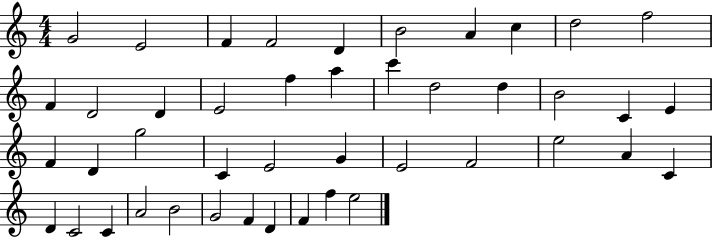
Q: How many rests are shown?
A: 0